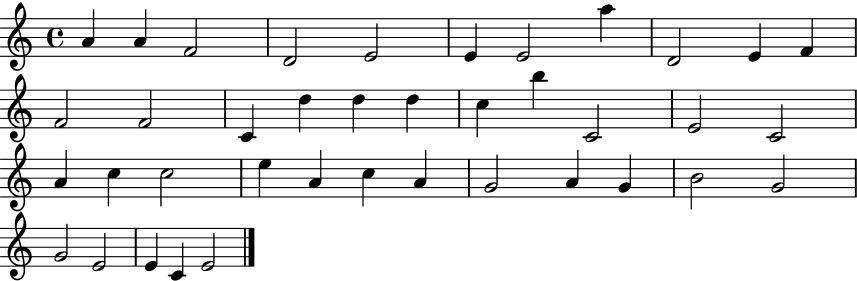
X:1
T:
M:C
L:1/8
K:C
A2 A2 F4 | D4 E4 | E2 E4 a2 | D4 E2 F2 |
F4 F4 | C2 d2 d2 d2 | c2 b2 C4 | E4 C4 |
A2 c2 c4 | e2 A2 c2 A2 | G4 A2 G2 | B4 G4 |
G4 E4 | E2 C2 E4 |]